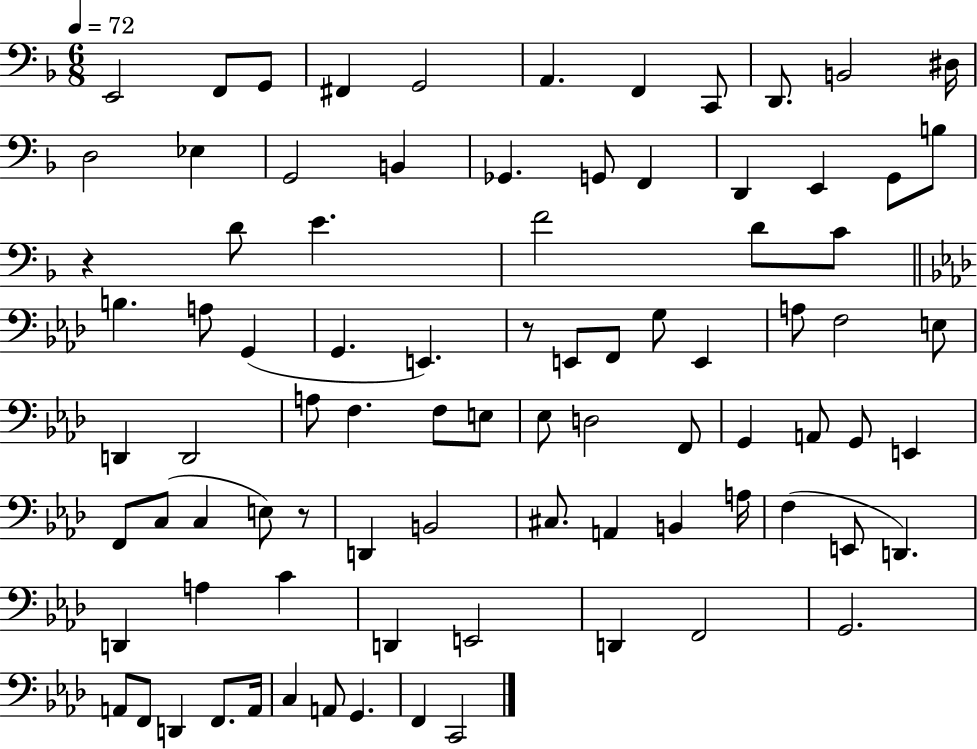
E2/h F2/e G2/e F#2/q G2/h A2/q. F2/q C2/e D2/e. B2/h D#3/s D3/h Eb3/q G2/h B2/q Gb2/q. G2/e F2/q D2/q E2/q G2/e B3/e R/q D4/e E4/q. F4/h D4/e C4/e B3/q. A3/e G2/q G2/q. E2/q. R/e E2/e F2/e G3/e E2/q A3/e F3/h E3/e D2/q D2/h A3/e F3/q. F3/e E3/e Eb3/e D3/h F2/e G2/q A2/e G2/e E2/q F2/e C3/e C3/q E3/e R/e D2/q B2/h C#3/e. A2/q B2/q A3/s F3/q E2/e D2/q. D2/q A3/q C4/q D2/q E2/h D2/q F2/h G2/h. A2/e F2/e D2/q F2/e. A2/s C3/q A2/e G2/q. F2/q C2/h